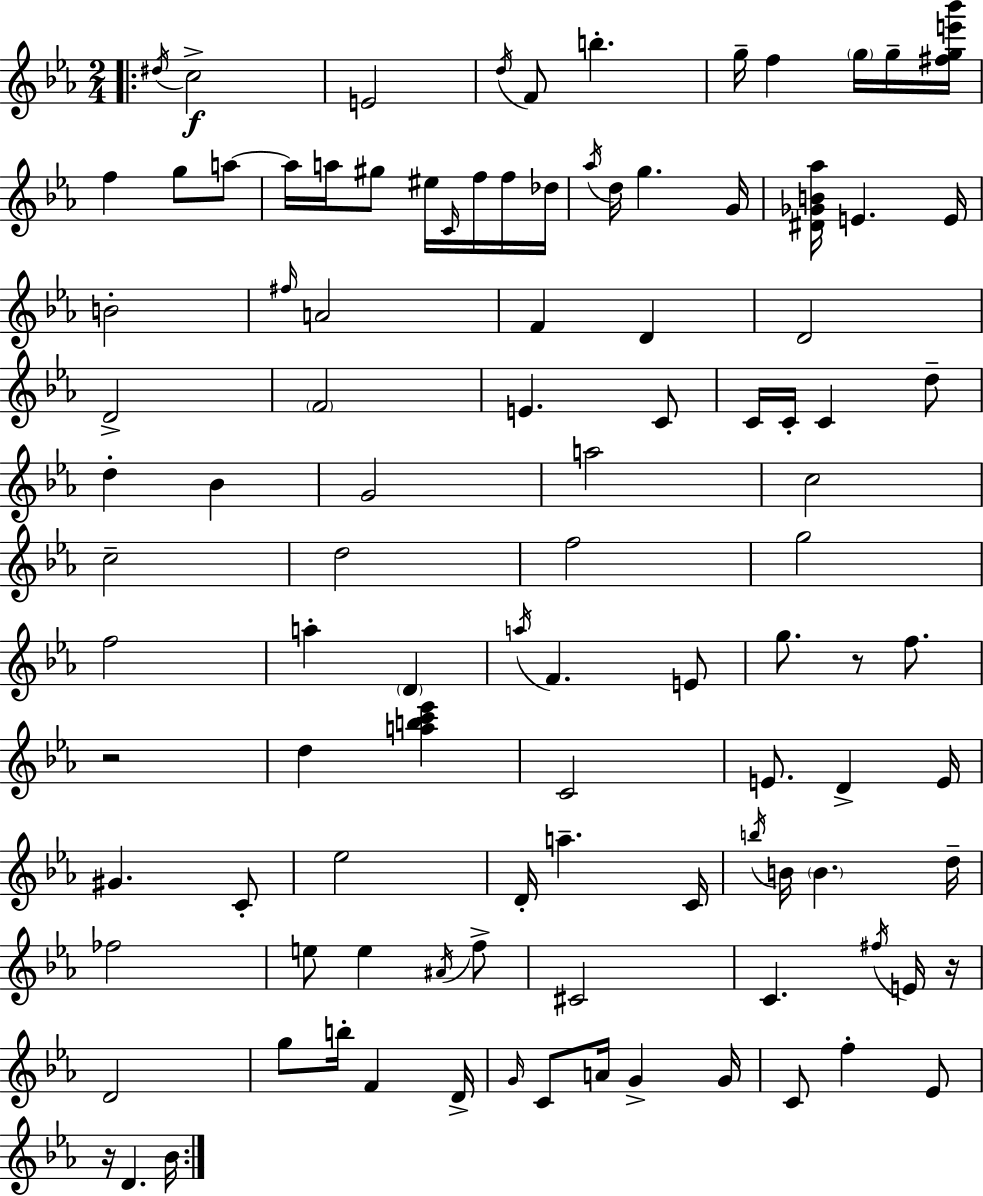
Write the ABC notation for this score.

X:1
T:
M:2/4
L:1/8
K:Eb
|: {/^d/2} !f!!accent!c4 | =E4 | {/d/2} F .=b3 | !tenuto!g/2 f2 g/2 !tenuto!g/2 [^fg=e'b']/2 |
f2 g =a- | =a/2 =a/2 ^g ^e/2 {C/2} f/2 f/2 _d/2 | {/a/2} d/2 g3 G/2 | [^D_G=Ba]/2 =E3 =E/2 |
.=B4 | {^f/2} =A4 | F2 D2 | D4 |
!accent!D4 | F4 | =E3 C | C/2 .C/2 C2 !tenuto!d |
.d2 B2 | G4 | =a4 | c4 |
!tenuto!c4 | d4 | f4 | g4 |
f4 | .=a2 D2 | {/=a/2} F3 =E | g3/2 z f3/2 |
z4 | d2 [=a=bc'e']2 | C4 | =E3/2 !accent!D2 =E/2 |
^G3 .C | e4 | .D/2 !tenuto!=a3 C/2 | {/=b/2} =B/2 =B3 !tenuto!d/2 |
_f4 | =e =e2 {/^A/2} !accent!f | ^C4 | C3 {/^f/2} =E/2 z/2 |
D4 | g .=b/2 F2 !accent!D/2 | {G/2} C =A/2 !accent!G2 G/2 | C .f2 E |
z/2 D3 B/2 :|